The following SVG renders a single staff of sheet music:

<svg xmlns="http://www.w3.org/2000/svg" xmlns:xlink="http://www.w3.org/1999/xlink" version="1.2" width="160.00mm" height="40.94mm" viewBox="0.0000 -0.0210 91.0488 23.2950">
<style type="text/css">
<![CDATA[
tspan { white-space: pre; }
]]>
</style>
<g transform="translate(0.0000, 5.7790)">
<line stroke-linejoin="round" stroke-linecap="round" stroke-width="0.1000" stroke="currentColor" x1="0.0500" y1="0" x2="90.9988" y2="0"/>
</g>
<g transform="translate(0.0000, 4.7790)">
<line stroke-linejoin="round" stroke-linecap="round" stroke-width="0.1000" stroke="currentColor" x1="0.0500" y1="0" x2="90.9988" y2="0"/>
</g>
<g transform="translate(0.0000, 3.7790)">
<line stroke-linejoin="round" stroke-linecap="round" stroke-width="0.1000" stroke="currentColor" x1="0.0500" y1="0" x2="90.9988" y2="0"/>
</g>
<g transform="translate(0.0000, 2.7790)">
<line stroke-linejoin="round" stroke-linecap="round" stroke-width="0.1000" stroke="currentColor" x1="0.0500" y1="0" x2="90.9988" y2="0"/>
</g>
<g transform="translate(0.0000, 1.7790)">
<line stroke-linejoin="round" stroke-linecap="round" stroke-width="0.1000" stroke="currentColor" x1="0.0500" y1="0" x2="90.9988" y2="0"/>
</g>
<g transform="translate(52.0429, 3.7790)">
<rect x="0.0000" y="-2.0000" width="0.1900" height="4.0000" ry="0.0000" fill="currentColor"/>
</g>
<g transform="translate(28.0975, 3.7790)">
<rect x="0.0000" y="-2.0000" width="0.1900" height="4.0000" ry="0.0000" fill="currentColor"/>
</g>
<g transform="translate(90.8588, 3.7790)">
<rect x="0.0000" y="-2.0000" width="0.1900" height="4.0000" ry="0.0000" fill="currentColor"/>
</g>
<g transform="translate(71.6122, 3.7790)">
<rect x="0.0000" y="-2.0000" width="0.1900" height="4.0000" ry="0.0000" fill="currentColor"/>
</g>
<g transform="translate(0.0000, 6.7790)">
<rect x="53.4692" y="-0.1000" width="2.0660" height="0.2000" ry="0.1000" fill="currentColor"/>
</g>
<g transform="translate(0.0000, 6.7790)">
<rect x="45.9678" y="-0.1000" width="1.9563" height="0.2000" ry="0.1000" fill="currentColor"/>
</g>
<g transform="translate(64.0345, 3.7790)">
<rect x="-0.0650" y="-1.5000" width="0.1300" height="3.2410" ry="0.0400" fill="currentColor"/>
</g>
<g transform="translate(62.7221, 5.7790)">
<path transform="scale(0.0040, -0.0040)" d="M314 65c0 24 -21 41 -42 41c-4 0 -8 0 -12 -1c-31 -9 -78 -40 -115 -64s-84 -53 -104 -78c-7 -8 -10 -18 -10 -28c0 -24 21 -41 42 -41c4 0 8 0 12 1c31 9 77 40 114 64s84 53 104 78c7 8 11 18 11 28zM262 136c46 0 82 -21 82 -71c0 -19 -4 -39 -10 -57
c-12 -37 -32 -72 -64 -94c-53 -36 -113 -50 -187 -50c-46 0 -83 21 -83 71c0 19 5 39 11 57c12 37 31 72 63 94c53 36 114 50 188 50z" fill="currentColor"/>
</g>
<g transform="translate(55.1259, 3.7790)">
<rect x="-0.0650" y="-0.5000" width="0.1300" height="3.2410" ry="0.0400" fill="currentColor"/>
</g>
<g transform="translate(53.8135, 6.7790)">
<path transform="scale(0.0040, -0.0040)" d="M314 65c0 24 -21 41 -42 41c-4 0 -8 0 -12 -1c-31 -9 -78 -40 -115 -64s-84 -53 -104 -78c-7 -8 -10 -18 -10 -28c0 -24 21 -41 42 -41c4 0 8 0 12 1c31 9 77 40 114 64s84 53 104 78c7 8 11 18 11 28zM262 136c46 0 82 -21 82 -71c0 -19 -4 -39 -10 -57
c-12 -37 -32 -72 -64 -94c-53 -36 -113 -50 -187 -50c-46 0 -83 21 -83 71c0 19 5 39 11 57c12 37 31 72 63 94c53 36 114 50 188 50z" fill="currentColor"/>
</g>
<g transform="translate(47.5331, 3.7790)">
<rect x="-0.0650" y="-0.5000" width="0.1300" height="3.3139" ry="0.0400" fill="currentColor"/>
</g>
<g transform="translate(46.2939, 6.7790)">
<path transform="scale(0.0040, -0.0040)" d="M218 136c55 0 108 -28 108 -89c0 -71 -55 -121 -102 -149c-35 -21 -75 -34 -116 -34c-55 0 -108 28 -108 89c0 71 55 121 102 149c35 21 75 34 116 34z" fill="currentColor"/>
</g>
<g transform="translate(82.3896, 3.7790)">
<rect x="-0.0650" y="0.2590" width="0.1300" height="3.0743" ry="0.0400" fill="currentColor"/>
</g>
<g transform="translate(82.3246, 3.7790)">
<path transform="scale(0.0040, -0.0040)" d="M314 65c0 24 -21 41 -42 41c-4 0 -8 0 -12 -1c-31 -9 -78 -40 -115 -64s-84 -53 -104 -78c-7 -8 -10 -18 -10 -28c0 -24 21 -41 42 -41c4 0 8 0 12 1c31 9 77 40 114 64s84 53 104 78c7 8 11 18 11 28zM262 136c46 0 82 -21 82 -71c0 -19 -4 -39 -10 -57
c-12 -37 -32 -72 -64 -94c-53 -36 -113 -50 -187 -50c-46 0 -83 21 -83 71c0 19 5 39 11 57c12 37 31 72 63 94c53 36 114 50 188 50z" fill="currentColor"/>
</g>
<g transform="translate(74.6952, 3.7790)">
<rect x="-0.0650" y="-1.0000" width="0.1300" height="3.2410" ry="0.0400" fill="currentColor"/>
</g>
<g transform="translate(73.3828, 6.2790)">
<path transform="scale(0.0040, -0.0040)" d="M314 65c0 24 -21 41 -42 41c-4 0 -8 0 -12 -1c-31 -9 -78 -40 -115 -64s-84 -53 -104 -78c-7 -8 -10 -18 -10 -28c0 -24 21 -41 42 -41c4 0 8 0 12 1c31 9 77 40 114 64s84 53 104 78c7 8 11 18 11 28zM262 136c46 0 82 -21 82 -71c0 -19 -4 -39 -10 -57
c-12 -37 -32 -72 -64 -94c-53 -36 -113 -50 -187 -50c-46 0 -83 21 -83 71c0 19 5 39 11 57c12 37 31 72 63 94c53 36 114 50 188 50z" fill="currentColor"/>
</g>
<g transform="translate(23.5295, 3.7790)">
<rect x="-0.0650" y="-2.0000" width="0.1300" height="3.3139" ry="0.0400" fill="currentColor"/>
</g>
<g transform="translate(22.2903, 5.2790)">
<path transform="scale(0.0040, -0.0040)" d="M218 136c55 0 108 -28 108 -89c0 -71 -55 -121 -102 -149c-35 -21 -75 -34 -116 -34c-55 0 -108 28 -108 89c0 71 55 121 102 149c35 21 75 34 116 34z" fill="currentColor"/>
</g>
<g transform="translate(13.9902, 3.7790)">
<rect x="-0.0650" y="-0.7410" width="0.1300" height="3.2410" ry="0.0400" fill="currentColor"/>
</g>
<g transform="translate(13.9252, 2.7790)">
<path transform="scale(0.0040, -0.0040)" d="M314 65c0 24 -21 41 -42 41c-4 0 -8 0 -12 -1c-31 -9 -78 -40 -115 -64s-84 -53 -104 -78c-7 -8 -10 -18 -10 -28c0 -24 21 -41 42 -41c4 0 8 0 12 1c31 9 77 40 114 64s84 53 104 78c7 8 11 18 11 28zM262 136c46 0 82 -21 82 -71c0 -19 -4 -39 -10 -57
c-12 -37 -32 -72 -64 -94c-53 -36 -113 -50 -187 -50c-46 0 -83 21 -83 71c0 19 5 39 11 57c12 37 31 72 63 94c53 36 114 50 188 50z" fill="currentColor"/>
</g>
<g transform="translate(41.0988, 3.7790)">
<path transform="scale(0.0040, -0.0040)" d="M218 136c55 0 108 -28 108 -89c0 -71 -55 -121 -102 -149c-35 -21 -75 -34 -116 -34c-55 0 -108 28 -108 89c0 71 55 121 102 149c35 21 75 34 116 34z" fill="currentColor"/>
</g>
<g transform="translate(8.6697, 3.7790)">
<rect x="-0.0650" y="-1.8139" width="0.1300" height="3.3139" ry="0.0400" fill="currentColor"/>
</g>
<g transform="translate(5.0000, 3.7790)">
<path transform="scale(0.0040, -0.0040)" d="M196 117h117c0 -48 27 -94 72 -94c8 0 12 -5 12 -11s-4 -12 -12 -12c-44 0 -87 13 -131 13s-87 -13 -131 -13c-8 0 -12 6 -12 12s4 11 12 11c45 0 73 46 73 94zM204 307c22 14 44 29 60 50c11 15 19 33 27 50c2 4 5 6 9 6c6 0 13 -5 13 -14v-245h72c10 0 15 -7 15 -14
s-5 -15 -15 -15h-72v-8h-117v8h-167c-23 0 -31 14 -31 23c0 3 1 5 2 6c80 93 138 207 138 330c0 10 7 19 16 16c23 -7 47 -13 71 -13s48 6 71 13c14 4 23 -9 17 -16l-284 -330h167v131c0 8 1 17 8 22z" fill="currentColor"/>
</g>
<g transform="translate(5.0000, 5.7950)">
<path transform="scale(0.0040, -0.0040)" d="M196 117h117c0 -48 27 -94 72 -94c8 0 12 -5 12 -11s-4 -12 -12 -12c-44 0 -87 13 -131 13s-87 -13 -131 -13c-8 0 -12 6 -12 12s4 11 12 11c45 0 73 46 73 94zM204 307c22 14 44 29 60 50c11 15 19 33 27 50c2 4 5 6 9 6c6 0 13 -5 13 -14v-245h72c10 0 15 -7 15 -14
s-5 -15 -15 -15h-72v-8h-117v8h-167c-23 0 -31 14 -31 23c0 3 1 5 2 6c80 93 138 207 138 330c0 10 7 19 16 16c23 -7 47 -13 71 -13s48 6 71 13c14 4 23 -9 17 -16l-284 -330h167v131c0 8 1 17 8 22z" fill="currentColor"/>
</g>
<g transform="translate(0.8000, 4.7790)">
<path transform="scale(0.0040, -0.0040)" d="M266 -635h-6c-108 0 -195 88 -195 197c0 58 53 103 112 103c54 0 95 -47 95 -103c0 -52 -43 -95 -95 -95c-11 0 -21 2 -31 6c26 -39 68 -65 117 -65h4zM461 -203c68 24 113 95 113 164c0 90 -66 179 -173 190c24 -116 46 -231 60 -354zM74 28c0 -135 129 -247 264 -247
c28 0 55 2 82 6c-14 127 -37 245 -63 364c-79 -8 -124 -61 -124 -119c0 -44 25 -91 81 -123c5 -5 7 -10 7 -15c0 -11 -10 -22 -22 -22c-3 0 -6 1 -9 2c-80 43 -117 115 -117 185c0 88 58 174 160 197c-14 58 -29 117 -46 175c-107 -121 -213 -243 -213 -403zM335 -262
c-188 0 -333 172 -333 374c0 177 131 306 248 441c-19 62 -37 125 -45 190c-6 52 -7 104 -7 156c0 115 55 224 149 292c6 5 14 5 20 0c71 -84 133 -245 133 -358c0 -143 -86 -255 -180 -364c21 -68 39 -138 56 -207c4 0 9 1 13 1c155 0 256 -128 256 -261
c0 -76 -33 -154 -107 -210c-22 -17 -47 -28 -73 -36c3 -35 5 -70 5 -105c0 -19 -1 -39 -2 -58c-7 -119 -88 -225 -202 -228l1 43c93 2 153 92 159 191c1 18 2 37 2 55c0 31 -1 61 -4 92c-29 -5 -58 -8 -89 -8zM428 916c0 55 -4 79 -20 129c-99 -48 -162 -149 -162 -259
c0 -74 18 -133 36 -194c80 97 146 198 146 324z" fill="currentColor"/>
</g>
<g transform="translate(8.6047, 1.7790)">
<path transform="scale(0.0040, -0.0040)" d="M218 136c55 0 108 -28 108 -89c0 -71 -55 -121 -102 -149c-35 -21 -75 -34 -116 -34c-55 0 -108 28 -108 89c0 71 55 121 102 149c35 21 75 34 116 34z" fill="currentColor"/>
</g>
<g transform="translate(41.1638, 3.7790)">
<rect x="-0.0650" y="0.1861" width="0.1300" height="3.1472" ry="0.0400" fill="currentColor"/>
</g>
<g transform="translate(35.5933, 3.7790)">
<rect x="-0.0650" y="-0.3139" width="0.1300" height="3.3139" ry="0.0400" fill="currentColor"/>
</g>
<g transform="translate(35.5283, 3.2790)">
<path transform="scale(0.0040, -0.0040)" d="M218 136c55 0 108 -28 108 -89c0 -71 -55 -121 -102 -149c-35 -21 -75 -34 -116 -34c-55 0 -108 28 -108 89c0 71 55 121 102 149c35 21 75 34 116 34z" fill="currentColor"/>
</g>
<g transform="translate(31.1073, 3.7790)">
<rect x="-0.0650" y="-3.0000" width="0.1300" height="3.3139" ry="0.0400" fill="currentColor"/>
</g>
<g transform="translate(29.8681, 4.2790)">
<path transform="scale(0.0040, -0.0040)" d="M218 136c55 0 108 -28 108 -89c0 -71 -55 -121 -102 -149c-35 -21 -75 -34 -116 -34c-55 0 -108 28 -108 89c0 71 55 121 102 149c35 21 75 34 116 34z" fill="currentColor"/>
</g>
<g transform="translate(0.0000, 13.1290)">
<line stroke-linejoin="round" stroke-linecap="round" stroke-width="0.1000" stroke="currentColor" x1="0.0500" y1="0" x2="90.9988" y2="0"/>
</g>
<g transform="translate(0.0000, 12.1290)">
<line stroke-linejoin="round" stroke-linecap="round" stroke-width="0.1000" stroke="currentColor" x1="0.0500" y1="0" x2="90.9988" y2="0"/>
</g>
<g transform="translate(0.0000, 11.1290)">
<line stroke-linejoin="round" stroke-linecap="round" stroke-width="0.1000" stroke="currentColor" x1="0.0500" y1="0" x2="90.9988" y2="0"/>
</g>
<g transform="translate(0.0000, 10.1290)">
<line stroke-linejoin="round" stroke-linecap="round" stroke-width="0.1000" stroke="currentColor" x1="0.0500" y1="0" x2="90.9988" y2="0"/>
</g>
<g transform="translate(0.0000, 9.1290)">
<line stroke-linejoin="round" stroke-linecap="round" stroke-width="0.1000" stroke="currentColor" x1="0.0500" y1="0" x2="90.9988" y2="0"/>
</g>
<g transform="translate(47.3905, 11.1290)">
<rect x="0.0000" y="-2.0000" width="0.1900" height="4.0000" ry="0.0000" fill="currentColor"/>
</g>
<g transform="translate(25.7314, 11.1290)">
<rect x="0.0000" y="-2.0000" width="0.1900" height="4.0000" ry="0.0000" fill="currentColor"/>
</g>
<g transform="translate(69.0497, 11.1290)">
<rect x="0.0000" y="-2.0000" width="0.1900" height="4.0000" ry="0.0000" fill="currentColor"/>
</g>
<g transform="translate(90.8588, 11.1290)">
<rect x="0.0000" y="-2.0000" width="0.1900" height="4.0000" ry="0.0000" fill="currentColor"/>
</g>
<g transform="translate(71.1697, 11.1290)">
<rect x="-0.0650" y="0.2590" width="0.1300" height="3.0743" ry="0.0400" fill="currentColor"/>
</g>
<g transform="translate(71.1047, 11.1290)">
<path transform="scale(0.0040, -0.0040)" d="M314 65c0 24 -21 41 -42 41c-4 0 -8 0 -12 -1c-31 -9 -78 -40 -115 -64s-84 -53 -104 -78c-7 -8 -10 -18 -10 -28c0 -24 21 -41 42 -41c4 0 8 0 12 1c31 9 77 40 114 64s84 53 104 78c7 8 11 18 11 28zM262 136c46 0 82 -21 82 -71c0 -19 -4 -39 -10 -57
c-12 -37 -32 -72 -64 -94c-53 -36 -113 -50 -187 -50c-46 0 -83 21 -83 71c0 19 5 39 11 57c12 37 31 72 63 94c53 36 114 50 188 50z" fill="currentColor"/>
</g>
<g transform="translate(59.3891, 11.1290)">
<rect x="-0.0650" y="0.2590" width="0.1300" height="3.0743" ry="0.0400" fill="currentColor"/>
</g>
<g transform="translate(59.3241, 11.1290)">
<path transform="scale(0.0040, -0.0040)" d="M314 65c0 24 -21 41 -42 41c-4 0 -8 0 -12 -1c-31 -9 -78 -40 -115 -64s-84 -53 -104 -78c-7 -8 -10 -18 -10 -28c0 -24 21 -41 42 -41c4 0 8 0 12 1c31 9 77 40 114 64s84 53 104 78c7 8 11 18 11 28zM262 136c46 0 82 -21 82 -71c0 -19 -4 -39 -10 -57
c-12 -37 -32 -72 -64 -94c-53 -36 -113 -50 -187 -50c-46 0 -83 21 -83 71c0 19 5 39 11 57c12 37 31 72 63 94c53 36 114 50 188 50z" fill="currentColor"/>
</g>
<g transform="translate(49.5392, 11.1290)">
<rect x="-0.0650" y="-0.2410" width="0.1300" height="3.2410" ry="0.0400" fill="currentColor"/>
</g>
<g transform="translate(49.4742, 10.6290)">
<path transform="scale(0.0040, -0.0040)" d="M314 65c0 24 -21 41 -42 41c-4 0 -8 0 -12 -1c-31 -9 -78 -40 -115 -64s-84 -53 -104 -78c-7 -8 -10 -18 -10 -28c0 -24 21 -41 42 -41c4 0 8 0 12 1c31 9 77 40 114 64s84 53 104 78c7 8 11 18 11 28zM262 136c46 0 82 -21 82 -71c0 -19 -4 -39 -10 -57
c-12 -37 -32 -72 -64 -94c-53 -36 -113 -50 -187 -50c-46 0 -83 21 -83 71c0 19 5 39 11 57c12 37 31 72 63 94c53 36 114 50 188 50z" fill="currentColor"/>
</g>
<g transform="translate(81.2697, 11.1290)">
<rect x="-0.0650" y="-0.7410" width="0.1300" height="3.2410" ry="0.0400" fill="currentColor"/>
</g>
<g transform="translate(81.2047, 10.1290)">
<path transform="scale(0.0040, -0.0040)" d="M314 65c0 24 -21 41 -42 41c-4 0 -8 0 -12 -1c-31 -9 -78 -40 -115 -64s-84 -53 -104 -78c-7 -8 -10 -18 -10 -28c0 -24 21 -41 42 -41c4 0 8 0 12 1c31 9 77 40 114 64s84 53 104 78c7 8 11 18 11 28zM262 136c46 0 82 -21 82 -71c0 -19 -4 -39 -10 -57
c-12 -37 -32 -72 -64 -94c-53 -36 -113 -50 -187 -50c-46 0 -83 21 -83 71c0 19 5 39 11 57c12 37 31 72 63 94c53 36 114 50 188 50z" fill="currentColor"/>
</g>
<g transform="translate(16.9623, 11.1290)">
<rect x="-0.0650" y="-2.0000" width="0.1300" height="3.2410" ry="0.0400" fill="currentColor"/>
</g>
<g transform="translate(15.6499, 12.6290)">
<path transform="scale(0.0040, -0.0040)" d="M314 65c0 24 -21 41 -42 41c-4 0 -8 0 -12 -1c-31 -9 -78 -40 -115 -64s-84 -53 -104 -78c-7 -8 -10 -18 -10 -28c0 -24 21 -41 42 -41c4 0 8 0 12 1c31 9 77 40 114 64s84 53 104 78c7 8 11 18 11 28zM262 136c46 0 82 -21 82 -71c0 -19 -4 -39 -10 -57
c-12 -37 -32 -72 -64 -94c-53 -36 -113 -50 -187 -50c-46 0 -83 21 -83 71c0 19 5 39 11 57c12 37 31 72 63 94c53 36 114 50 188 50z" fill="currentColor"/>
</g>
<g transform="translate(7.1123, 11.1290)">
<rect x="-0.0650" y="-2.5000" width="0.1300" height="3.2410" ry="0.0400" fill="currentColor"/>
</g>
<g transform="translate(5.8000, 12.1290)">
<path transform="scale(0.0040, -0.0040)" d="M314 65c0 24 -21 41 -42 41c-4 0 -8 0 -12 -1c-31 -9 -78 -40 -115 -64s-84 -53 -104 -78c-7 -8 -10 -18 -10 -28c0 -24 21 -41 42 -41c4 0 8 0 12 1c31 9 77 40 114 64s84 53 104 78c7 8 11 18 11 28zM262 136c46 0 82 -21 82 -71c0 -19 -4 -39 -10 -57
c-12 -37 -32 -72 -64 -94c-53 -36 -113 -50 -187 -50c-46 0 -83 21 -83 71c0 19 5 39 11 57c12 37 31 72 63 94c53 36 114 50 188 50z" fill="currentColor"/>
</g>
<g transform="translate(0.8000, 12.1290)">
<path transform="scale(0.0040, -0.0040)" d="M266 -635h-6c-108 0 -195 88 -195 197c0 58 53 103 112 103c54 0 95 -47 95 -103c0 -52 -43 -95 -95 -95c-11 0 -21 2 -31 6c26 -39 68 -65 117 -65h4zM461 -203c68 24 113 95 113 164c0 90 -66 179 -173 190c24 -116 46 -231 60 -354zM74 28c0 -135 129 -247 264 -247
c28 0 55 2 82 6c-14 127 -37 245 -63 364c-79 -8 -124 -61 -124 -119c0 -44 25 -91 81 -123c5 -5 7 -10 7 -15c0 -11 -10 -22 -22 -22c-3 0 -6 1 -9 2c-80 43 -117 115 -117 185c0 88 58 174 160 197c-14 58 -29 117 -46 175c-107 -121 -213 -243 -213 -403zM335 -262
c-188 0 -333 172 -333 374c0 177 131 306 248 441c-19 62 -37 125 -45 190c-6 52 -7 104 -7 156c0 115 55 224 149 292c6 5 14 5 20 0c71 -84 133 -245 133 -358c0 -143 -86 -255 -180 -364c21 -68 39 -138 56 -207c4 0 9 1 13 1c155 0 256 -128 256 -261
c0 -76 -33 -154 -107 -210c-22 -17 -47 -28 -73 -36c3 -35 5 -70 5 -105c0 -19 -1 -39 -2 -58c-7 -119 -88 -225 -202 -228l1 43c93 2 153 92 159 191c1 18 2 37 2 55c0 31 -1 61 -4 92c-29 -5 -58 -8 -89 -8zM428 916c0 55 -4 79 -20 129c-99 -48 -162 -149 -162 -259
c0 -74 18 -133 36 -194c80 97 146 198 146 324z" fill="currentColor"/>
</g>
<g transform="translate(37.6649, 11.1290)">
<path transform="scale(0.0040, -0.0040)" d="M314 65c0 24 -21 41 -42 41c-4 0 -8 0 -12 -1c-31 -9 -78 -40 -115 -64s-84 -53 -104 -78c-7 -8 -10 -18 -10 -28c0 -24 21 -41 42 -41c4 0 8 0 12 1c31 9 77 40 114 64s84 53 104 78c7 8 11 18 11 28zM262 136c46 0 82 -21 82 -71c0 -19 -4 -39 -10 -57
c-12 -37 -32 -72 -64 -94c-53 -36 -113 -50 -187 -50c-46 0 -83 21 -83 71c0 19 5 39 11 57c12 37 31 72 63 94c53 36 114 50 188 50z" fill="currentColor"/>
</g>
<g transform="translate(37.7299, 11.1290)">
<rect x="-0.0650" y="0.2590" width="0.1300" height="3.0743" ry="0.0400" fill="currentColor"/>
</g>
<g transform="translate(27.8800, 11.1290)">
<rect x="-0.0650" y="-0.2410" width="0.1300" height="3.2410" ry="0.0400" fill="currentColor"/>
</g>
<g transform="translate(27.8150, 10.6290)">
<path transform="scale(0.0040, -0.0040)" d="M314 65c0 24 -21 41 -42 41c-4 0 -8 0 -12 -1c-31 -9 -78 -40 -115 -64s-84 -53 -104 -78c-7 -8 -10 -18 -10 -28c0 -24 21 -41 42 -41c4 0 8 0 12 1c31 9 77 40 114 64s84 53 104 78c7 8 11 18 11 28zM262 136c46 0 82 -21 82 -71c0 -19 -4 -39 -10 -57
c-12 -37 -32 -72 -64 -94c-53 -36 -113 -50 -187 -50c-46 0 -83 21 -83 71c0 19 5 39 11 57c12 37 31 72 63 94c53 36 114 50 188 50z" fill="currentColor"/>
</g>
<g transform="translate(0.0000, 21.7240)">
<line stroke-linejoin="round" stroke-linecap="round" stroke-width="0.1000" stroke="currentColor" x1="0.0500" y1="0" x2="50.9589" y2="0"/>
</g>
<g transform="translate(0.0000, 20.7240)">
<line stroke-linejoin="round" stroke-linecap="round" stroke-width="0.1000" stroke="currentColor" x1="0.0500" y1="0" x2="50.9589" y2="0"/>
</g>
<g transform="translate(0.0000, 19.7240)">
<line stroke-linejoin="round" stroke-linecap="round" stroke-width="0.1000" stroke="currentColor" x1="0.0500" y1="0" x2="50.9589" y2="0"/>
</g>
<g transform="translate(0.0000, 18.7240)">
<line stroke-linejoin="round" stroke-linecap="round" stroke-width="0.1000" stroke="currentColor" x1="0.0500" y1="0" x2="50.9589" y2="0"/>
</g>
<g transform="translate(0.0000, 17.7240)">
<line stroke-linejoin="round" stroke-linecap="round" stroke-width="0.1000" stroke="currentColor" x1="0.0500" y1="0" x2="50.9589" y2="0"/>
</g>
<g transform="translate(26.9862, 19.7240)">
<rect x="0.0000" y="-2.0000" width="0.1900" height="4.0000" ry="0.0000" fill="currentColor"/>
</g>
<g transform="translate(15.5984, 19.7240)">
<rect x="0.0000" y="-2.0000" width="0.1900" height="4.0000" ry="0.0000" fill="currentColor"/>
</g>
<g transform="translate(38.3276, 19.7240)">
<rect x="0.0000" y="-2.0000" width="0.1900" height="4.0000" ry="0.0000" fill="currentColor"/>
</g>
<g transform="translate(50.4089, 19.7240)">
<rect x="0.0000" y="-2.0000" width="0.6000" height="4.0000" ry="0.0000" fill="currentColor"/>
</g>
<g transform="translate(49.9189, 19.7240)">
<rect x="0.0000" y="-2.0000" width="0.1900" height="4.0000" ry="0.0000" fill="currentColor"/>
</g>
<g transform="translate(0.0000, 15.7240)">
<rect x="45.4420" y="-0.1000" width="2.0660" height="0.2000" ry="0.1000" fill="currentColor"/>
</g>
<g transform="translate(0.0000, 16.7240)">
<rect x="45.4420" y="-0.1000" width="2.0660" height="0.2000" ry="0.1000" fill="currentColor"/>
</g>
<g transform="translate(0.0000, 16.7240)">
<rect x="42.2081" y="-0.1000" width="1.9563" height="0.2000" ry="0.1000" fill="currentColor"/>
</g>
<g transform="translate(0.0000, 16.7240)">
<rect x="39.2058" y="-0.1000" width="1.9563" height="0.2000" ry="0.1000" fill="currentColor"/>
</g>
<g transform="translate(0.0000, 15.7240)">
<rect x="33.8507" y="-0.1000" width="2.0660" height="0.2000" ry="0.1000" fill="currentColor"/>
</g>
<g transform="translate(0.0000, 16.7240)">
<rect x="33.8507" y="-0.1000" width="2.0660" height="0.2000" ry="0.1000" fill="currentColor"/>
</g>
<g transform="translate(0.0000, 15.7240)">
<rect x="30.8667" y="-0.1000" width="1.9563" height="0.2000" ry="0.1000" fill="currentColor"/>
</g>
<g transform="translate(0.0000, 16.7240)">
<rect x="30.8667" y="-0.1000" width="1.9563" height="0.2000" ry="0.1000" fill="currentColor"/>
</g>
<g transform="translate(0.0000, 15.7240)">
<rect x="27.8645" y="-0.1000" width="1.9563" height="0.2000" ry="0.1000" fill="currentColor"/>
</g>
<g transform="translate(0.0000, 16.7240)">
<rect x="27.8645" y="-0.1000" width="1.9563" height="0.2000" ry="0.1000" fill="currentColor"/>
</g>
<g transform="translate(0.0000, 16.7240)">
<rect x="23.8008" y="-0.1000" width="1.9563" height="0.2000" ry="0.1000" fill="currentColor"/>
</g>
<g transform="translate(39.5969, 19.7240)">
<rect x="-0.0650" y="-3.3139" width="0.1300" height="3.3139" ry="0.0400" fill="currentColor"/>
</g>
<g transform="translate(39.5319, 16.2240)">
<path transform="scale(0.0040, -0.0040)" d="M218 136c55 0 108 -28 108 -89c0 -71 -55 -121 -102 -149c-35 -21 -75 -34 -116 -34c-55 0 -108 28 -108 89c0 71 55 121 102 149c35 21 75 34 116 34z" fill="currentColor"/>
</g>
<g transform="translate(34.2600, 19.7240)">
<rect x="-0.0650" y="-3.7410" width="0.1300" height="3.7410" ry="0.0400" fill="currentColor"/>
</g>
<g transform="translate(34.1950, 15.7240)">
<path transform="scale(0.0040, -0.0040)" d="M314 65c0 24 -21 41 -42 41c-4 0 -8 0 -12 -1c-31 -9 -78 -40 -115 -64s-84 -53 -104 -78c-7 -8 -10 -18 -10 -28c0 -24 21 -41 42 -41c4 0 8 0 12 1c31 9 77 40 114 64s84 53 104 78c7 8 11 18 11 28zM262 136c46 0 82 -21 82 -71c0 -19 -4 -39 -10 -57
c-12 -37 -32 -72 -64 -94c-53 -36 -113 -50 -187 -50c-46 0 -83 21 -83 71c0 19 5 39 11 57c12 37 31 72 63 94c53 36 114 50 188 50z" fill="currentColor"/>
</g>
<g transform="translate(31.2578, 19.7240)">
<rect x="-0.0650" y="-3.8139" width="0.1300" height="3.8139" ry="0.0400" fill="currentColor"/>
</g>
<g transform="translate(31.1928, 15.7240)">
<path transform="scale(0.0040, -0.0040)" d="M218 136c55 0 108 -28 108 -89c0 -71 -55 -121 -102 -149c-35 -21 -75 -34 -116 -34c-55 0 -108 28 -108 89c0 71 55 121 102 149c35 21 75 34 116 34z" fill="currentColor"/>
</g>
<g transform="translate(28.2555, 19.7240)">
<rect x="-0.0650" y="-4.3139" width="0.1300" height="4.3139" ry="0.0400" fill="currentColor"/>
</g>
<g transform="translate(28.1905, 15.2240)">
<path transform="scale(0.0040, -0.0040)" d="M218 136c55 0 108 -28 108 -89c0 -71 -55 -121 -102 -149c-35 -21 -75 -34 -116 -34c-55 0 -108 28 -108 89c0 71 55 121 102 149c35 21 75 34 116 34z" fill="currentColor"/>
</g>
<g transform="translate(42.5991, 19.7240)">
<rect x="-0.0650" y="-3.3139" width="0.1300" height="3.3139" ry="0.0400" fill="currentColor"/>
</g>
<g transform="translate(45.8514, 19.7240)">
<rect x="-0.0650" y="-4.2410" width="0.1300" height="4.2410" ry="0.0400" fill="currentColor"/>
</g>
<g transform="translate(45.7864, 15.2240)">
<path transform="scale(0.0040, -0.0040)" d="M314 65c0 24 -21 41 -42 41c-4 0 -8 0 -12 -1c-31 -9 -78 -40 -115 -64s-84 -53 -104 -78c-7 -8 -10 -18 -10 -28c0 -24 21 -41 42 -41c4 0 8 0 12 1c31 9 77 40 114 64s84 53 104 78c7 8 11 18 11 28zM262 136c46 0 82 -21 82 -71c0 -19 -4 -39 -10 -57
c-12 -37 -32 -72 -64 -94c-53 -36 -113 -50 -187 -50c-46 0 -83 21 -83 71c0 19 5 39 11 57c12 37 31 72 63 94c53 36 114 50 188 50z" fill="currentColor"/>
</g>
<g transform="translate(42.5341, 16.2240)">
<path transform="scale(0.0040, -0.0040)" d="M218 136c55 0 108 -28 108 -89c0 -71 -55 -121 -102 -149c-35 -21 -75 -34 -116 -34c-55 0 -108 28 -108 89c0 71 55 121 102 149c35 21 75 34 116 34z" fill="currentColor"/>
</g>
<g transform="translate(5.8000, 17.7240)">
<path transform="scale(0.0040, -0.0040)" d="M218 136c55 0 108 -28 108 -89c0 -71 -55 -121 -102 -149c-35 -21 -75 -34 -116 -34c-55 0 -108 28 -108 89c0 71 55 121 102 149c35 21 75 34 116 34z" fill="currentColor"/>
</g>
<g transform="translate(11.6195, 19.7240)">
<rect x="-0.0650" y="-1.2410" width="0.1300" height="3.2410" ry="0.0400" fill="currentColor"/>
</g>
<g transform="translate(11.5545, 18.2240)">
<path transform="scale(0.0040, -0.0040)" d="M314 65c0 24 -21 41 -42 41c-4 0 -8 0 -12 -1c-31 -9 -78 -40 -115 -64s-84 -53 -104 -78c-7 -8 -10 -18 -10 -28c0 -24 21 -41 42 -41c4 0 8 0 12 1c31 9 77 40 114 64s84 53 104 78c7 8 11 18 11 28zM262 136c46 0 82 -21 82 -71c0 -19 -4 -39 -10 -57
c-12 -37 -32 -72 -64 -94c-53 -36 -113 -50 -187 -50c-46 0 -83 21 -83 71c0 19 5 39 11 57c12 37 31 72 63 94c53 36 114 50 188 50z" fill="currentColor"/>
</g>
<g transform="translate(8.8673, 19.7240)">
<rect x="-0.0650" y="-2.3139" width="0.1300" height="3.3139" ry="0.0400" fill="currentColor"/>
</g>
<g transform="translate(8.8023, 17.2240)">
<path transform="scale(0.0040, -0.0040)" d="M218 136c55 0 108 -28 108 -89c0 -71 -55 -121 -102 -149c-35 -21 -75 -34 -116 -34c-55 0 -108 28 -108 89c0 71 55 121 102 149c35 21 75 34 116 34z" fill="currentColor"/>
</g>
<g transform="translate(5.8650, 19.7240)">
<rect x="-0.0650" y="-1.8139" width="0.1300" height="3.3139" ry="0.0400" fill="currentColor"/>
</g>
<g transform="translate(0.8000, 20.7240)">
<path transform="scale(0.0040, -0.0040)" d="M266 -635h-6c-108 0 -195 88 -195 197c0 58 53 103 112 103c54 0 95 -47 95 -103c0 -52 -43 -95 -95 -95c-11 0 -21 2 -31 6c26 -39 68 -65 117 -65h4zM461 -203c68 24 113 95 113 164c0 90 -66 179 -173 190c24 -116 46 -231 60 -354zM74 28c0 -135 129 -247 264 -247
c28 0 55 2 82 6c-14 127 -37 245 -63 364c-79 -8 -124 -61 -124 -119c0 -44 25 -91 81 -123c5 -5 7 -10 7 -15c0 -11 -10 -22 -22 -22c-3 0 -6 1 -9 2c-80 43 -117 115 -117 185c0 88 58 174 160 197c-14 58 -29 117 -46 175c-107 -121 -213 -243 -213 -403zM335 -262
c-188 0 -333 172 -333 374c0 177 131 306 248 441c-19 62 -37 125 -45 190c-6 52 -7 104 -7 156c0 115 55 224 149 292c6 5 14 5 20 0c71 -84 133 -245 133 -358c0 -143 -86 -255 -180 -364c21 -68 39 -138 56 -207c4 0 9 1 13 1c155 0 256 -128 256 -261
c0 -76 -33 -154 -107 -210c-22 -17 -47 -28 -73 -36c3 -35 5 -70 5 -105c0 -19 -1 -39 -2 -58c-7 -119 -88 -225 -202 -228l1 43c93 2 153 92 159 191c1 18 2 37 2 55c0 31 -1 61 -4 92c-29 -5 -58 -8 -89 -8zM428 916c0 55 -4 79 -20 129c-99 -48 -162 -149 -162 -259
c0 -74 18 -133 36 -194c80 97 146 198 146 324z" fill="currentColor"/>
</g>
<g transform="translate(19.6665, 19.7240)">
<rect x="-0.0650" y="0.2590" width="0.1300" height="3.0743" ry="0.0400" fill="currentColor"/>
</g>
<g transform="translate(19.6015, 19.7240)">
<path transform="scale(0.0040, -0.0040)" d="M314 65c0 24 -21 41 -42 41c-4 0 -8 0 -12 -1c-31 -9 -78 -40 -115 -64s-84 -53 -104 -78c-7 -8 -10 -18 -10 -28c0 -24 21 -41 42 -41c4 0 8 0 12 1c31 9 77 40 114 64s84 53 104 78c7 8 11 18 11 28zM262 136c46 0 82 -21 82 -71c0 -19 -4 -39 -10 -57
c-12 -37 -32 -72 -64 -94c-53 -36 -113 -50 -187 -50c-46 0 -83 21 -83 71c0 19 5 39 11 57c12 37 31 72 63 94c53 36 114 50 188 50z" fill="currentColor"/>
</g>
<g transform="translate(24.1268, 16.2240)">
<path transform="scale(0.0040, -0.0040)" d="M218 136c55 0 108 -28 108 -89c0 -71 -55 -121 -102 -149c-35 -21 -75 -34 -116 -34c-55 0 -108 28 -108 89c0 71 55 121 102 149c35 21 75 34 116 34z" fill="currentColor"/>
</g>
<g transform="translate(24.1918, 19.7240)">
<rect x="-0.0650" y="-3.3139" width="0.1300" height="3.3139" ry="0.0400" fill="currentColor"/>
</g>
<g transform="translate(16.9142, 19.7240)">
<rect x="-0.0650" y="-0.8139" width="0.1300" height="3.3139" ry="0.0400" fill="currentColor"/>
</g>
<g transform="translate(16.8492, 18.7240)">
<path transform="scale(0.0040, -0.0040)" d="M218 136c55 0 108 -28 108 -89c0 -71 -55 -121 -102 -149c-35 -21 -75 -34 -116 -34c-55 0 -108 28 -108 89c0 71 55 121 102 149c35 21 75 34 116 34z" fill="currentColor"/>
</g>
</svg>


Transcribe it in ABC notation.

X:1
T:
M:4/4
L:1/8
K:C
f2 d4 F2 | A2 c2 B2 C2 | C4 E4 | D4 B4 |
G4 F4 | c4 B4 | c4 B4 | B4 d4 |
f2 g2 e4 | d2 B4 b2 | d'2 c'2 c'4 | b2 b2 d'4 |]